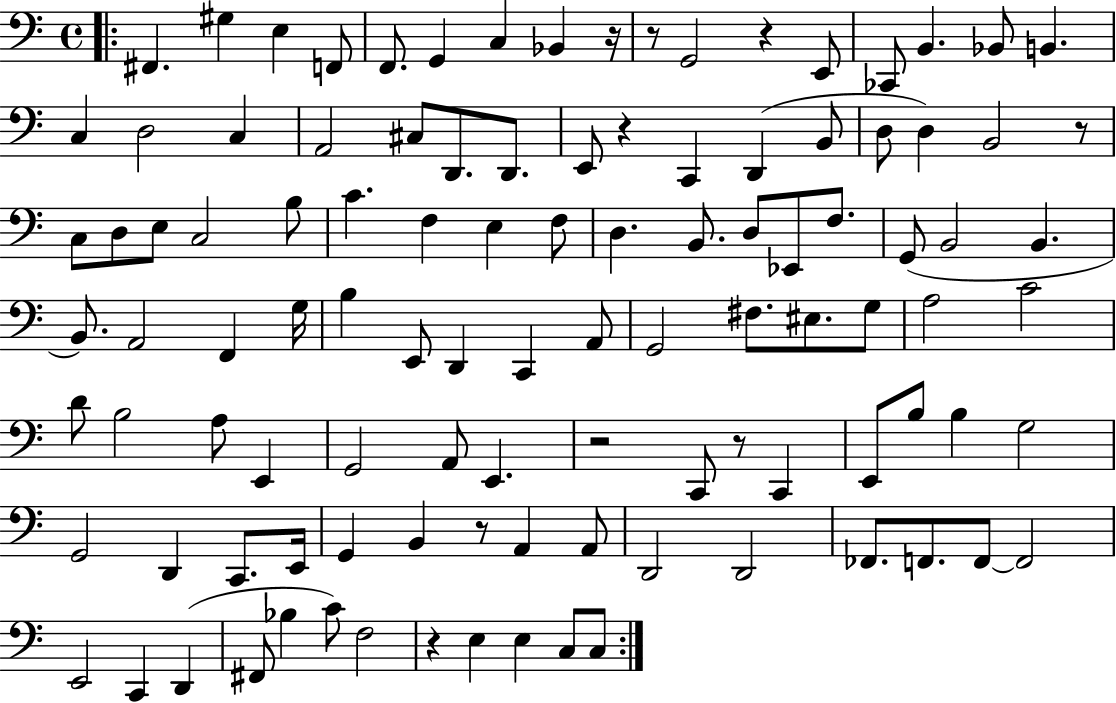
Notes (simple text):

F#2/q. G#3/q E3/q F2/e F2/e. G2/q C3/q Bb2/q R/s R/e G2/h R/q E2/e Cb2/e B2/q. Bb2/e B2/q. C3/q D3/h C3/q A2/h C#3/e D2/e. D2/e. E2/e R/q C2/q D2/q B2/e D3/e D3/q B2/h R/e C3/e D3/e E3/e C3/h B3/e C4/q. F3/q E3/q F3/e D3/q. B2/e. D3/e Eb2/e F3/e. G2/e B2/h B2/q. B2/e. A2/h F2/q G3/s B3/q E2/e D2/q C2/q A2/e G2/h F#3/e. E#3/e. G3/e A3/h C4/h D4/e B3/h A3/e E2/q G2/h A2/e E2/q. R/h C2/e R/e C2/q E2/e B3/e B3/q G3/h G2/h D2/q C2/e. E2/s G2/q B2/q R/e A2/q A2/e D2/h D2/h Fb2/e. F2/e. F2/e F2/h E2/h C2/q D2/q F#2/e Bb3/q C4/e F3/h R/q E3/q E3/q C3/e C3/e